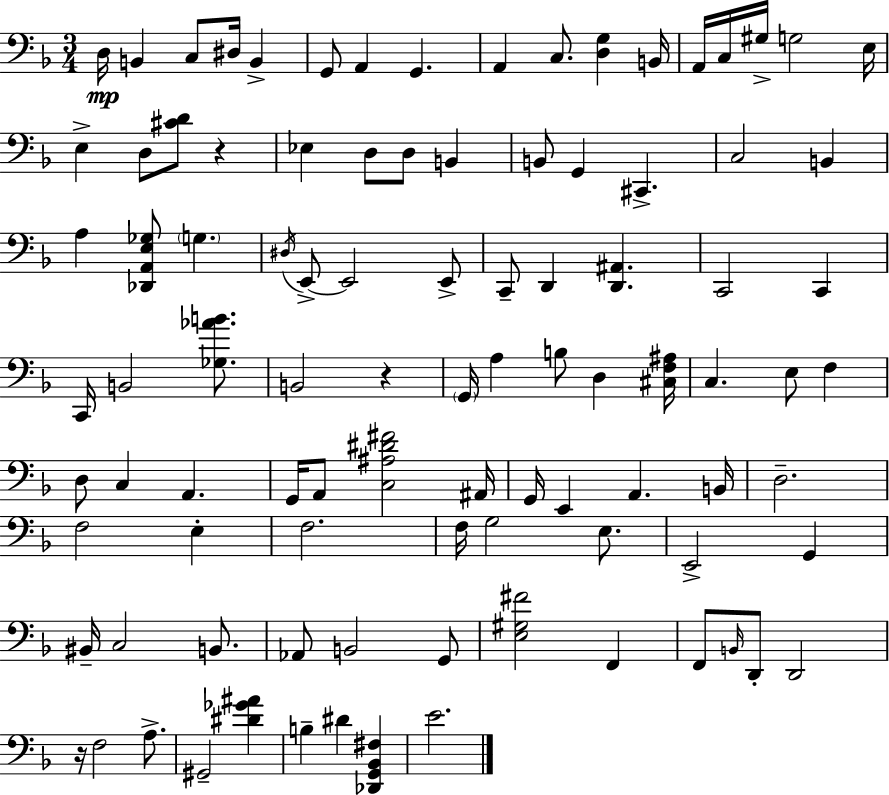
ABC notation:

X:1
T:
M:3/4
L:1/8
K:Dm clef=bass
!mp!D,/2 =B,,2 C, ^D,/2 !accent!=B,,2 | G,, A,,2 G,,3 | A,,2 C,3/2 [D,G,]2 =B,,/2 | A,,/2 C,/2 !accent!^G,/2 =G,4 E,/2 |
!accent!E,2 D, [^CD] z2 | _E,2 D, D, =B,,2 | =B,, G,,2 !accent!^C,,3 | C,4 =B,,2 |
A,2 [_D,,A,,E,_G,] =G,3 | {/^D,/2} !accent!E,,- E,,4 !accent!E,, | !tenuto!C,, D,,2 [D,,^A,,]3 | C,,4 C,,2 |
C,,/2 =B,,4 [_G,_A=B]3/2 | =B,,4 z2 | G,,/2 A,2 =B, D,2 [^C,F,^A,]/2 | C,3 E, F,2 |
D, C,2 A,,3 | G,,/2 A,, [C,^A,^D^F]4 ^A,,/2 | G,,/2 E,,2 A,,3 =B,,/2 | !tenuto!D,6 |
F,4 .E,2 | F,6 | F,/2 G,4 E,3/2 | !accent!E,,4 G,,2 |
!tenuto!^B,,/2 C,4 =B,,3/2 | _A,, =B,,4 G,, | [E,^G,^F]4 =F,,2 | F,, {=B,,/2} .D,, D,,4 |
z/2 F,4 !accent!A,3/2 | !tenuto!^G,,4 [^D_G^A]2 | !tenuto!=B,2 ^D2 [_D,,G,,_B,,^F,]2 | E6 |]